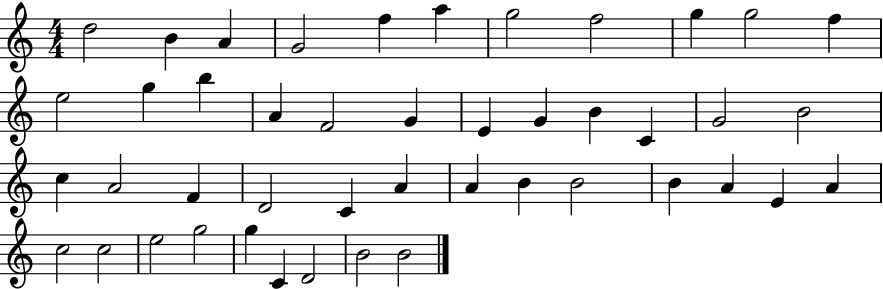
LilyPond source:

{
  \clef treble
  \numericTimeSignature
  \time 4/4
  \key c \major
  d''2 b'4 a'4 | g'2 f''4 a''4 | g''2 f''2 | g''4 g''2 f''4 | \break e''2 g''4 b''4 | a'4 f'2 g'4 | e'4 g'4 b'4 c'4 | g'2 b'2 | \break c''4 a'2 f'4 | d'2 c'4 a'4 | a'4 b'4 b'2 | b'4 a'4 e'4 a'4 | \break c''2 c''2 | e''2 g''2 | g''4 c'4 d'2 | b'2 b'2 | \break \bar "|."
}